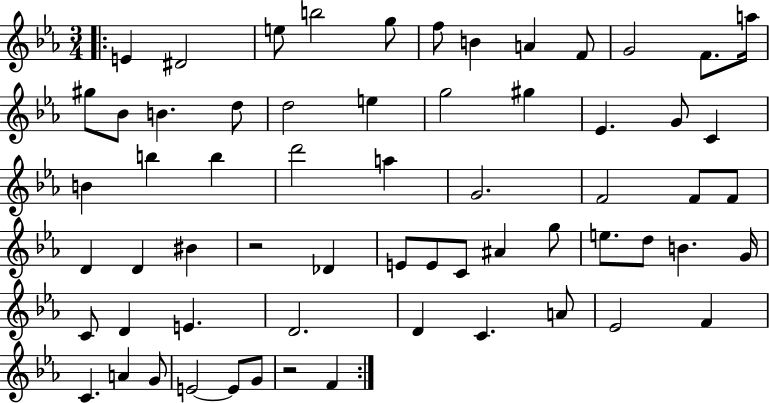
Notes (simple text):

E4/q D#4/h E5/e B5/h G5/e F5/e B4/q A4/q F4/e G4/h F4/e. A5/s G#5/e Bb4/e B4/q. D5/e D5/h E5/q G5/h G#5/q Eb4/q. G4/e C4/q B4/q B5/q B5/q D6/h A5/q G4/h. F4/h F4/e F4/e D4/q D4/q B#4/q R/h Db4/q E4/e E4/e C4/e A#4/q G5/e E5/e. D5/e B4/q. G4/s C4/e D4/q E4/q. D4/h. D4/q C4/q. A4/e Eb4/h F4/q C4/q. A4/q G4/e E4/h E4/e G4/e R/h F4/q